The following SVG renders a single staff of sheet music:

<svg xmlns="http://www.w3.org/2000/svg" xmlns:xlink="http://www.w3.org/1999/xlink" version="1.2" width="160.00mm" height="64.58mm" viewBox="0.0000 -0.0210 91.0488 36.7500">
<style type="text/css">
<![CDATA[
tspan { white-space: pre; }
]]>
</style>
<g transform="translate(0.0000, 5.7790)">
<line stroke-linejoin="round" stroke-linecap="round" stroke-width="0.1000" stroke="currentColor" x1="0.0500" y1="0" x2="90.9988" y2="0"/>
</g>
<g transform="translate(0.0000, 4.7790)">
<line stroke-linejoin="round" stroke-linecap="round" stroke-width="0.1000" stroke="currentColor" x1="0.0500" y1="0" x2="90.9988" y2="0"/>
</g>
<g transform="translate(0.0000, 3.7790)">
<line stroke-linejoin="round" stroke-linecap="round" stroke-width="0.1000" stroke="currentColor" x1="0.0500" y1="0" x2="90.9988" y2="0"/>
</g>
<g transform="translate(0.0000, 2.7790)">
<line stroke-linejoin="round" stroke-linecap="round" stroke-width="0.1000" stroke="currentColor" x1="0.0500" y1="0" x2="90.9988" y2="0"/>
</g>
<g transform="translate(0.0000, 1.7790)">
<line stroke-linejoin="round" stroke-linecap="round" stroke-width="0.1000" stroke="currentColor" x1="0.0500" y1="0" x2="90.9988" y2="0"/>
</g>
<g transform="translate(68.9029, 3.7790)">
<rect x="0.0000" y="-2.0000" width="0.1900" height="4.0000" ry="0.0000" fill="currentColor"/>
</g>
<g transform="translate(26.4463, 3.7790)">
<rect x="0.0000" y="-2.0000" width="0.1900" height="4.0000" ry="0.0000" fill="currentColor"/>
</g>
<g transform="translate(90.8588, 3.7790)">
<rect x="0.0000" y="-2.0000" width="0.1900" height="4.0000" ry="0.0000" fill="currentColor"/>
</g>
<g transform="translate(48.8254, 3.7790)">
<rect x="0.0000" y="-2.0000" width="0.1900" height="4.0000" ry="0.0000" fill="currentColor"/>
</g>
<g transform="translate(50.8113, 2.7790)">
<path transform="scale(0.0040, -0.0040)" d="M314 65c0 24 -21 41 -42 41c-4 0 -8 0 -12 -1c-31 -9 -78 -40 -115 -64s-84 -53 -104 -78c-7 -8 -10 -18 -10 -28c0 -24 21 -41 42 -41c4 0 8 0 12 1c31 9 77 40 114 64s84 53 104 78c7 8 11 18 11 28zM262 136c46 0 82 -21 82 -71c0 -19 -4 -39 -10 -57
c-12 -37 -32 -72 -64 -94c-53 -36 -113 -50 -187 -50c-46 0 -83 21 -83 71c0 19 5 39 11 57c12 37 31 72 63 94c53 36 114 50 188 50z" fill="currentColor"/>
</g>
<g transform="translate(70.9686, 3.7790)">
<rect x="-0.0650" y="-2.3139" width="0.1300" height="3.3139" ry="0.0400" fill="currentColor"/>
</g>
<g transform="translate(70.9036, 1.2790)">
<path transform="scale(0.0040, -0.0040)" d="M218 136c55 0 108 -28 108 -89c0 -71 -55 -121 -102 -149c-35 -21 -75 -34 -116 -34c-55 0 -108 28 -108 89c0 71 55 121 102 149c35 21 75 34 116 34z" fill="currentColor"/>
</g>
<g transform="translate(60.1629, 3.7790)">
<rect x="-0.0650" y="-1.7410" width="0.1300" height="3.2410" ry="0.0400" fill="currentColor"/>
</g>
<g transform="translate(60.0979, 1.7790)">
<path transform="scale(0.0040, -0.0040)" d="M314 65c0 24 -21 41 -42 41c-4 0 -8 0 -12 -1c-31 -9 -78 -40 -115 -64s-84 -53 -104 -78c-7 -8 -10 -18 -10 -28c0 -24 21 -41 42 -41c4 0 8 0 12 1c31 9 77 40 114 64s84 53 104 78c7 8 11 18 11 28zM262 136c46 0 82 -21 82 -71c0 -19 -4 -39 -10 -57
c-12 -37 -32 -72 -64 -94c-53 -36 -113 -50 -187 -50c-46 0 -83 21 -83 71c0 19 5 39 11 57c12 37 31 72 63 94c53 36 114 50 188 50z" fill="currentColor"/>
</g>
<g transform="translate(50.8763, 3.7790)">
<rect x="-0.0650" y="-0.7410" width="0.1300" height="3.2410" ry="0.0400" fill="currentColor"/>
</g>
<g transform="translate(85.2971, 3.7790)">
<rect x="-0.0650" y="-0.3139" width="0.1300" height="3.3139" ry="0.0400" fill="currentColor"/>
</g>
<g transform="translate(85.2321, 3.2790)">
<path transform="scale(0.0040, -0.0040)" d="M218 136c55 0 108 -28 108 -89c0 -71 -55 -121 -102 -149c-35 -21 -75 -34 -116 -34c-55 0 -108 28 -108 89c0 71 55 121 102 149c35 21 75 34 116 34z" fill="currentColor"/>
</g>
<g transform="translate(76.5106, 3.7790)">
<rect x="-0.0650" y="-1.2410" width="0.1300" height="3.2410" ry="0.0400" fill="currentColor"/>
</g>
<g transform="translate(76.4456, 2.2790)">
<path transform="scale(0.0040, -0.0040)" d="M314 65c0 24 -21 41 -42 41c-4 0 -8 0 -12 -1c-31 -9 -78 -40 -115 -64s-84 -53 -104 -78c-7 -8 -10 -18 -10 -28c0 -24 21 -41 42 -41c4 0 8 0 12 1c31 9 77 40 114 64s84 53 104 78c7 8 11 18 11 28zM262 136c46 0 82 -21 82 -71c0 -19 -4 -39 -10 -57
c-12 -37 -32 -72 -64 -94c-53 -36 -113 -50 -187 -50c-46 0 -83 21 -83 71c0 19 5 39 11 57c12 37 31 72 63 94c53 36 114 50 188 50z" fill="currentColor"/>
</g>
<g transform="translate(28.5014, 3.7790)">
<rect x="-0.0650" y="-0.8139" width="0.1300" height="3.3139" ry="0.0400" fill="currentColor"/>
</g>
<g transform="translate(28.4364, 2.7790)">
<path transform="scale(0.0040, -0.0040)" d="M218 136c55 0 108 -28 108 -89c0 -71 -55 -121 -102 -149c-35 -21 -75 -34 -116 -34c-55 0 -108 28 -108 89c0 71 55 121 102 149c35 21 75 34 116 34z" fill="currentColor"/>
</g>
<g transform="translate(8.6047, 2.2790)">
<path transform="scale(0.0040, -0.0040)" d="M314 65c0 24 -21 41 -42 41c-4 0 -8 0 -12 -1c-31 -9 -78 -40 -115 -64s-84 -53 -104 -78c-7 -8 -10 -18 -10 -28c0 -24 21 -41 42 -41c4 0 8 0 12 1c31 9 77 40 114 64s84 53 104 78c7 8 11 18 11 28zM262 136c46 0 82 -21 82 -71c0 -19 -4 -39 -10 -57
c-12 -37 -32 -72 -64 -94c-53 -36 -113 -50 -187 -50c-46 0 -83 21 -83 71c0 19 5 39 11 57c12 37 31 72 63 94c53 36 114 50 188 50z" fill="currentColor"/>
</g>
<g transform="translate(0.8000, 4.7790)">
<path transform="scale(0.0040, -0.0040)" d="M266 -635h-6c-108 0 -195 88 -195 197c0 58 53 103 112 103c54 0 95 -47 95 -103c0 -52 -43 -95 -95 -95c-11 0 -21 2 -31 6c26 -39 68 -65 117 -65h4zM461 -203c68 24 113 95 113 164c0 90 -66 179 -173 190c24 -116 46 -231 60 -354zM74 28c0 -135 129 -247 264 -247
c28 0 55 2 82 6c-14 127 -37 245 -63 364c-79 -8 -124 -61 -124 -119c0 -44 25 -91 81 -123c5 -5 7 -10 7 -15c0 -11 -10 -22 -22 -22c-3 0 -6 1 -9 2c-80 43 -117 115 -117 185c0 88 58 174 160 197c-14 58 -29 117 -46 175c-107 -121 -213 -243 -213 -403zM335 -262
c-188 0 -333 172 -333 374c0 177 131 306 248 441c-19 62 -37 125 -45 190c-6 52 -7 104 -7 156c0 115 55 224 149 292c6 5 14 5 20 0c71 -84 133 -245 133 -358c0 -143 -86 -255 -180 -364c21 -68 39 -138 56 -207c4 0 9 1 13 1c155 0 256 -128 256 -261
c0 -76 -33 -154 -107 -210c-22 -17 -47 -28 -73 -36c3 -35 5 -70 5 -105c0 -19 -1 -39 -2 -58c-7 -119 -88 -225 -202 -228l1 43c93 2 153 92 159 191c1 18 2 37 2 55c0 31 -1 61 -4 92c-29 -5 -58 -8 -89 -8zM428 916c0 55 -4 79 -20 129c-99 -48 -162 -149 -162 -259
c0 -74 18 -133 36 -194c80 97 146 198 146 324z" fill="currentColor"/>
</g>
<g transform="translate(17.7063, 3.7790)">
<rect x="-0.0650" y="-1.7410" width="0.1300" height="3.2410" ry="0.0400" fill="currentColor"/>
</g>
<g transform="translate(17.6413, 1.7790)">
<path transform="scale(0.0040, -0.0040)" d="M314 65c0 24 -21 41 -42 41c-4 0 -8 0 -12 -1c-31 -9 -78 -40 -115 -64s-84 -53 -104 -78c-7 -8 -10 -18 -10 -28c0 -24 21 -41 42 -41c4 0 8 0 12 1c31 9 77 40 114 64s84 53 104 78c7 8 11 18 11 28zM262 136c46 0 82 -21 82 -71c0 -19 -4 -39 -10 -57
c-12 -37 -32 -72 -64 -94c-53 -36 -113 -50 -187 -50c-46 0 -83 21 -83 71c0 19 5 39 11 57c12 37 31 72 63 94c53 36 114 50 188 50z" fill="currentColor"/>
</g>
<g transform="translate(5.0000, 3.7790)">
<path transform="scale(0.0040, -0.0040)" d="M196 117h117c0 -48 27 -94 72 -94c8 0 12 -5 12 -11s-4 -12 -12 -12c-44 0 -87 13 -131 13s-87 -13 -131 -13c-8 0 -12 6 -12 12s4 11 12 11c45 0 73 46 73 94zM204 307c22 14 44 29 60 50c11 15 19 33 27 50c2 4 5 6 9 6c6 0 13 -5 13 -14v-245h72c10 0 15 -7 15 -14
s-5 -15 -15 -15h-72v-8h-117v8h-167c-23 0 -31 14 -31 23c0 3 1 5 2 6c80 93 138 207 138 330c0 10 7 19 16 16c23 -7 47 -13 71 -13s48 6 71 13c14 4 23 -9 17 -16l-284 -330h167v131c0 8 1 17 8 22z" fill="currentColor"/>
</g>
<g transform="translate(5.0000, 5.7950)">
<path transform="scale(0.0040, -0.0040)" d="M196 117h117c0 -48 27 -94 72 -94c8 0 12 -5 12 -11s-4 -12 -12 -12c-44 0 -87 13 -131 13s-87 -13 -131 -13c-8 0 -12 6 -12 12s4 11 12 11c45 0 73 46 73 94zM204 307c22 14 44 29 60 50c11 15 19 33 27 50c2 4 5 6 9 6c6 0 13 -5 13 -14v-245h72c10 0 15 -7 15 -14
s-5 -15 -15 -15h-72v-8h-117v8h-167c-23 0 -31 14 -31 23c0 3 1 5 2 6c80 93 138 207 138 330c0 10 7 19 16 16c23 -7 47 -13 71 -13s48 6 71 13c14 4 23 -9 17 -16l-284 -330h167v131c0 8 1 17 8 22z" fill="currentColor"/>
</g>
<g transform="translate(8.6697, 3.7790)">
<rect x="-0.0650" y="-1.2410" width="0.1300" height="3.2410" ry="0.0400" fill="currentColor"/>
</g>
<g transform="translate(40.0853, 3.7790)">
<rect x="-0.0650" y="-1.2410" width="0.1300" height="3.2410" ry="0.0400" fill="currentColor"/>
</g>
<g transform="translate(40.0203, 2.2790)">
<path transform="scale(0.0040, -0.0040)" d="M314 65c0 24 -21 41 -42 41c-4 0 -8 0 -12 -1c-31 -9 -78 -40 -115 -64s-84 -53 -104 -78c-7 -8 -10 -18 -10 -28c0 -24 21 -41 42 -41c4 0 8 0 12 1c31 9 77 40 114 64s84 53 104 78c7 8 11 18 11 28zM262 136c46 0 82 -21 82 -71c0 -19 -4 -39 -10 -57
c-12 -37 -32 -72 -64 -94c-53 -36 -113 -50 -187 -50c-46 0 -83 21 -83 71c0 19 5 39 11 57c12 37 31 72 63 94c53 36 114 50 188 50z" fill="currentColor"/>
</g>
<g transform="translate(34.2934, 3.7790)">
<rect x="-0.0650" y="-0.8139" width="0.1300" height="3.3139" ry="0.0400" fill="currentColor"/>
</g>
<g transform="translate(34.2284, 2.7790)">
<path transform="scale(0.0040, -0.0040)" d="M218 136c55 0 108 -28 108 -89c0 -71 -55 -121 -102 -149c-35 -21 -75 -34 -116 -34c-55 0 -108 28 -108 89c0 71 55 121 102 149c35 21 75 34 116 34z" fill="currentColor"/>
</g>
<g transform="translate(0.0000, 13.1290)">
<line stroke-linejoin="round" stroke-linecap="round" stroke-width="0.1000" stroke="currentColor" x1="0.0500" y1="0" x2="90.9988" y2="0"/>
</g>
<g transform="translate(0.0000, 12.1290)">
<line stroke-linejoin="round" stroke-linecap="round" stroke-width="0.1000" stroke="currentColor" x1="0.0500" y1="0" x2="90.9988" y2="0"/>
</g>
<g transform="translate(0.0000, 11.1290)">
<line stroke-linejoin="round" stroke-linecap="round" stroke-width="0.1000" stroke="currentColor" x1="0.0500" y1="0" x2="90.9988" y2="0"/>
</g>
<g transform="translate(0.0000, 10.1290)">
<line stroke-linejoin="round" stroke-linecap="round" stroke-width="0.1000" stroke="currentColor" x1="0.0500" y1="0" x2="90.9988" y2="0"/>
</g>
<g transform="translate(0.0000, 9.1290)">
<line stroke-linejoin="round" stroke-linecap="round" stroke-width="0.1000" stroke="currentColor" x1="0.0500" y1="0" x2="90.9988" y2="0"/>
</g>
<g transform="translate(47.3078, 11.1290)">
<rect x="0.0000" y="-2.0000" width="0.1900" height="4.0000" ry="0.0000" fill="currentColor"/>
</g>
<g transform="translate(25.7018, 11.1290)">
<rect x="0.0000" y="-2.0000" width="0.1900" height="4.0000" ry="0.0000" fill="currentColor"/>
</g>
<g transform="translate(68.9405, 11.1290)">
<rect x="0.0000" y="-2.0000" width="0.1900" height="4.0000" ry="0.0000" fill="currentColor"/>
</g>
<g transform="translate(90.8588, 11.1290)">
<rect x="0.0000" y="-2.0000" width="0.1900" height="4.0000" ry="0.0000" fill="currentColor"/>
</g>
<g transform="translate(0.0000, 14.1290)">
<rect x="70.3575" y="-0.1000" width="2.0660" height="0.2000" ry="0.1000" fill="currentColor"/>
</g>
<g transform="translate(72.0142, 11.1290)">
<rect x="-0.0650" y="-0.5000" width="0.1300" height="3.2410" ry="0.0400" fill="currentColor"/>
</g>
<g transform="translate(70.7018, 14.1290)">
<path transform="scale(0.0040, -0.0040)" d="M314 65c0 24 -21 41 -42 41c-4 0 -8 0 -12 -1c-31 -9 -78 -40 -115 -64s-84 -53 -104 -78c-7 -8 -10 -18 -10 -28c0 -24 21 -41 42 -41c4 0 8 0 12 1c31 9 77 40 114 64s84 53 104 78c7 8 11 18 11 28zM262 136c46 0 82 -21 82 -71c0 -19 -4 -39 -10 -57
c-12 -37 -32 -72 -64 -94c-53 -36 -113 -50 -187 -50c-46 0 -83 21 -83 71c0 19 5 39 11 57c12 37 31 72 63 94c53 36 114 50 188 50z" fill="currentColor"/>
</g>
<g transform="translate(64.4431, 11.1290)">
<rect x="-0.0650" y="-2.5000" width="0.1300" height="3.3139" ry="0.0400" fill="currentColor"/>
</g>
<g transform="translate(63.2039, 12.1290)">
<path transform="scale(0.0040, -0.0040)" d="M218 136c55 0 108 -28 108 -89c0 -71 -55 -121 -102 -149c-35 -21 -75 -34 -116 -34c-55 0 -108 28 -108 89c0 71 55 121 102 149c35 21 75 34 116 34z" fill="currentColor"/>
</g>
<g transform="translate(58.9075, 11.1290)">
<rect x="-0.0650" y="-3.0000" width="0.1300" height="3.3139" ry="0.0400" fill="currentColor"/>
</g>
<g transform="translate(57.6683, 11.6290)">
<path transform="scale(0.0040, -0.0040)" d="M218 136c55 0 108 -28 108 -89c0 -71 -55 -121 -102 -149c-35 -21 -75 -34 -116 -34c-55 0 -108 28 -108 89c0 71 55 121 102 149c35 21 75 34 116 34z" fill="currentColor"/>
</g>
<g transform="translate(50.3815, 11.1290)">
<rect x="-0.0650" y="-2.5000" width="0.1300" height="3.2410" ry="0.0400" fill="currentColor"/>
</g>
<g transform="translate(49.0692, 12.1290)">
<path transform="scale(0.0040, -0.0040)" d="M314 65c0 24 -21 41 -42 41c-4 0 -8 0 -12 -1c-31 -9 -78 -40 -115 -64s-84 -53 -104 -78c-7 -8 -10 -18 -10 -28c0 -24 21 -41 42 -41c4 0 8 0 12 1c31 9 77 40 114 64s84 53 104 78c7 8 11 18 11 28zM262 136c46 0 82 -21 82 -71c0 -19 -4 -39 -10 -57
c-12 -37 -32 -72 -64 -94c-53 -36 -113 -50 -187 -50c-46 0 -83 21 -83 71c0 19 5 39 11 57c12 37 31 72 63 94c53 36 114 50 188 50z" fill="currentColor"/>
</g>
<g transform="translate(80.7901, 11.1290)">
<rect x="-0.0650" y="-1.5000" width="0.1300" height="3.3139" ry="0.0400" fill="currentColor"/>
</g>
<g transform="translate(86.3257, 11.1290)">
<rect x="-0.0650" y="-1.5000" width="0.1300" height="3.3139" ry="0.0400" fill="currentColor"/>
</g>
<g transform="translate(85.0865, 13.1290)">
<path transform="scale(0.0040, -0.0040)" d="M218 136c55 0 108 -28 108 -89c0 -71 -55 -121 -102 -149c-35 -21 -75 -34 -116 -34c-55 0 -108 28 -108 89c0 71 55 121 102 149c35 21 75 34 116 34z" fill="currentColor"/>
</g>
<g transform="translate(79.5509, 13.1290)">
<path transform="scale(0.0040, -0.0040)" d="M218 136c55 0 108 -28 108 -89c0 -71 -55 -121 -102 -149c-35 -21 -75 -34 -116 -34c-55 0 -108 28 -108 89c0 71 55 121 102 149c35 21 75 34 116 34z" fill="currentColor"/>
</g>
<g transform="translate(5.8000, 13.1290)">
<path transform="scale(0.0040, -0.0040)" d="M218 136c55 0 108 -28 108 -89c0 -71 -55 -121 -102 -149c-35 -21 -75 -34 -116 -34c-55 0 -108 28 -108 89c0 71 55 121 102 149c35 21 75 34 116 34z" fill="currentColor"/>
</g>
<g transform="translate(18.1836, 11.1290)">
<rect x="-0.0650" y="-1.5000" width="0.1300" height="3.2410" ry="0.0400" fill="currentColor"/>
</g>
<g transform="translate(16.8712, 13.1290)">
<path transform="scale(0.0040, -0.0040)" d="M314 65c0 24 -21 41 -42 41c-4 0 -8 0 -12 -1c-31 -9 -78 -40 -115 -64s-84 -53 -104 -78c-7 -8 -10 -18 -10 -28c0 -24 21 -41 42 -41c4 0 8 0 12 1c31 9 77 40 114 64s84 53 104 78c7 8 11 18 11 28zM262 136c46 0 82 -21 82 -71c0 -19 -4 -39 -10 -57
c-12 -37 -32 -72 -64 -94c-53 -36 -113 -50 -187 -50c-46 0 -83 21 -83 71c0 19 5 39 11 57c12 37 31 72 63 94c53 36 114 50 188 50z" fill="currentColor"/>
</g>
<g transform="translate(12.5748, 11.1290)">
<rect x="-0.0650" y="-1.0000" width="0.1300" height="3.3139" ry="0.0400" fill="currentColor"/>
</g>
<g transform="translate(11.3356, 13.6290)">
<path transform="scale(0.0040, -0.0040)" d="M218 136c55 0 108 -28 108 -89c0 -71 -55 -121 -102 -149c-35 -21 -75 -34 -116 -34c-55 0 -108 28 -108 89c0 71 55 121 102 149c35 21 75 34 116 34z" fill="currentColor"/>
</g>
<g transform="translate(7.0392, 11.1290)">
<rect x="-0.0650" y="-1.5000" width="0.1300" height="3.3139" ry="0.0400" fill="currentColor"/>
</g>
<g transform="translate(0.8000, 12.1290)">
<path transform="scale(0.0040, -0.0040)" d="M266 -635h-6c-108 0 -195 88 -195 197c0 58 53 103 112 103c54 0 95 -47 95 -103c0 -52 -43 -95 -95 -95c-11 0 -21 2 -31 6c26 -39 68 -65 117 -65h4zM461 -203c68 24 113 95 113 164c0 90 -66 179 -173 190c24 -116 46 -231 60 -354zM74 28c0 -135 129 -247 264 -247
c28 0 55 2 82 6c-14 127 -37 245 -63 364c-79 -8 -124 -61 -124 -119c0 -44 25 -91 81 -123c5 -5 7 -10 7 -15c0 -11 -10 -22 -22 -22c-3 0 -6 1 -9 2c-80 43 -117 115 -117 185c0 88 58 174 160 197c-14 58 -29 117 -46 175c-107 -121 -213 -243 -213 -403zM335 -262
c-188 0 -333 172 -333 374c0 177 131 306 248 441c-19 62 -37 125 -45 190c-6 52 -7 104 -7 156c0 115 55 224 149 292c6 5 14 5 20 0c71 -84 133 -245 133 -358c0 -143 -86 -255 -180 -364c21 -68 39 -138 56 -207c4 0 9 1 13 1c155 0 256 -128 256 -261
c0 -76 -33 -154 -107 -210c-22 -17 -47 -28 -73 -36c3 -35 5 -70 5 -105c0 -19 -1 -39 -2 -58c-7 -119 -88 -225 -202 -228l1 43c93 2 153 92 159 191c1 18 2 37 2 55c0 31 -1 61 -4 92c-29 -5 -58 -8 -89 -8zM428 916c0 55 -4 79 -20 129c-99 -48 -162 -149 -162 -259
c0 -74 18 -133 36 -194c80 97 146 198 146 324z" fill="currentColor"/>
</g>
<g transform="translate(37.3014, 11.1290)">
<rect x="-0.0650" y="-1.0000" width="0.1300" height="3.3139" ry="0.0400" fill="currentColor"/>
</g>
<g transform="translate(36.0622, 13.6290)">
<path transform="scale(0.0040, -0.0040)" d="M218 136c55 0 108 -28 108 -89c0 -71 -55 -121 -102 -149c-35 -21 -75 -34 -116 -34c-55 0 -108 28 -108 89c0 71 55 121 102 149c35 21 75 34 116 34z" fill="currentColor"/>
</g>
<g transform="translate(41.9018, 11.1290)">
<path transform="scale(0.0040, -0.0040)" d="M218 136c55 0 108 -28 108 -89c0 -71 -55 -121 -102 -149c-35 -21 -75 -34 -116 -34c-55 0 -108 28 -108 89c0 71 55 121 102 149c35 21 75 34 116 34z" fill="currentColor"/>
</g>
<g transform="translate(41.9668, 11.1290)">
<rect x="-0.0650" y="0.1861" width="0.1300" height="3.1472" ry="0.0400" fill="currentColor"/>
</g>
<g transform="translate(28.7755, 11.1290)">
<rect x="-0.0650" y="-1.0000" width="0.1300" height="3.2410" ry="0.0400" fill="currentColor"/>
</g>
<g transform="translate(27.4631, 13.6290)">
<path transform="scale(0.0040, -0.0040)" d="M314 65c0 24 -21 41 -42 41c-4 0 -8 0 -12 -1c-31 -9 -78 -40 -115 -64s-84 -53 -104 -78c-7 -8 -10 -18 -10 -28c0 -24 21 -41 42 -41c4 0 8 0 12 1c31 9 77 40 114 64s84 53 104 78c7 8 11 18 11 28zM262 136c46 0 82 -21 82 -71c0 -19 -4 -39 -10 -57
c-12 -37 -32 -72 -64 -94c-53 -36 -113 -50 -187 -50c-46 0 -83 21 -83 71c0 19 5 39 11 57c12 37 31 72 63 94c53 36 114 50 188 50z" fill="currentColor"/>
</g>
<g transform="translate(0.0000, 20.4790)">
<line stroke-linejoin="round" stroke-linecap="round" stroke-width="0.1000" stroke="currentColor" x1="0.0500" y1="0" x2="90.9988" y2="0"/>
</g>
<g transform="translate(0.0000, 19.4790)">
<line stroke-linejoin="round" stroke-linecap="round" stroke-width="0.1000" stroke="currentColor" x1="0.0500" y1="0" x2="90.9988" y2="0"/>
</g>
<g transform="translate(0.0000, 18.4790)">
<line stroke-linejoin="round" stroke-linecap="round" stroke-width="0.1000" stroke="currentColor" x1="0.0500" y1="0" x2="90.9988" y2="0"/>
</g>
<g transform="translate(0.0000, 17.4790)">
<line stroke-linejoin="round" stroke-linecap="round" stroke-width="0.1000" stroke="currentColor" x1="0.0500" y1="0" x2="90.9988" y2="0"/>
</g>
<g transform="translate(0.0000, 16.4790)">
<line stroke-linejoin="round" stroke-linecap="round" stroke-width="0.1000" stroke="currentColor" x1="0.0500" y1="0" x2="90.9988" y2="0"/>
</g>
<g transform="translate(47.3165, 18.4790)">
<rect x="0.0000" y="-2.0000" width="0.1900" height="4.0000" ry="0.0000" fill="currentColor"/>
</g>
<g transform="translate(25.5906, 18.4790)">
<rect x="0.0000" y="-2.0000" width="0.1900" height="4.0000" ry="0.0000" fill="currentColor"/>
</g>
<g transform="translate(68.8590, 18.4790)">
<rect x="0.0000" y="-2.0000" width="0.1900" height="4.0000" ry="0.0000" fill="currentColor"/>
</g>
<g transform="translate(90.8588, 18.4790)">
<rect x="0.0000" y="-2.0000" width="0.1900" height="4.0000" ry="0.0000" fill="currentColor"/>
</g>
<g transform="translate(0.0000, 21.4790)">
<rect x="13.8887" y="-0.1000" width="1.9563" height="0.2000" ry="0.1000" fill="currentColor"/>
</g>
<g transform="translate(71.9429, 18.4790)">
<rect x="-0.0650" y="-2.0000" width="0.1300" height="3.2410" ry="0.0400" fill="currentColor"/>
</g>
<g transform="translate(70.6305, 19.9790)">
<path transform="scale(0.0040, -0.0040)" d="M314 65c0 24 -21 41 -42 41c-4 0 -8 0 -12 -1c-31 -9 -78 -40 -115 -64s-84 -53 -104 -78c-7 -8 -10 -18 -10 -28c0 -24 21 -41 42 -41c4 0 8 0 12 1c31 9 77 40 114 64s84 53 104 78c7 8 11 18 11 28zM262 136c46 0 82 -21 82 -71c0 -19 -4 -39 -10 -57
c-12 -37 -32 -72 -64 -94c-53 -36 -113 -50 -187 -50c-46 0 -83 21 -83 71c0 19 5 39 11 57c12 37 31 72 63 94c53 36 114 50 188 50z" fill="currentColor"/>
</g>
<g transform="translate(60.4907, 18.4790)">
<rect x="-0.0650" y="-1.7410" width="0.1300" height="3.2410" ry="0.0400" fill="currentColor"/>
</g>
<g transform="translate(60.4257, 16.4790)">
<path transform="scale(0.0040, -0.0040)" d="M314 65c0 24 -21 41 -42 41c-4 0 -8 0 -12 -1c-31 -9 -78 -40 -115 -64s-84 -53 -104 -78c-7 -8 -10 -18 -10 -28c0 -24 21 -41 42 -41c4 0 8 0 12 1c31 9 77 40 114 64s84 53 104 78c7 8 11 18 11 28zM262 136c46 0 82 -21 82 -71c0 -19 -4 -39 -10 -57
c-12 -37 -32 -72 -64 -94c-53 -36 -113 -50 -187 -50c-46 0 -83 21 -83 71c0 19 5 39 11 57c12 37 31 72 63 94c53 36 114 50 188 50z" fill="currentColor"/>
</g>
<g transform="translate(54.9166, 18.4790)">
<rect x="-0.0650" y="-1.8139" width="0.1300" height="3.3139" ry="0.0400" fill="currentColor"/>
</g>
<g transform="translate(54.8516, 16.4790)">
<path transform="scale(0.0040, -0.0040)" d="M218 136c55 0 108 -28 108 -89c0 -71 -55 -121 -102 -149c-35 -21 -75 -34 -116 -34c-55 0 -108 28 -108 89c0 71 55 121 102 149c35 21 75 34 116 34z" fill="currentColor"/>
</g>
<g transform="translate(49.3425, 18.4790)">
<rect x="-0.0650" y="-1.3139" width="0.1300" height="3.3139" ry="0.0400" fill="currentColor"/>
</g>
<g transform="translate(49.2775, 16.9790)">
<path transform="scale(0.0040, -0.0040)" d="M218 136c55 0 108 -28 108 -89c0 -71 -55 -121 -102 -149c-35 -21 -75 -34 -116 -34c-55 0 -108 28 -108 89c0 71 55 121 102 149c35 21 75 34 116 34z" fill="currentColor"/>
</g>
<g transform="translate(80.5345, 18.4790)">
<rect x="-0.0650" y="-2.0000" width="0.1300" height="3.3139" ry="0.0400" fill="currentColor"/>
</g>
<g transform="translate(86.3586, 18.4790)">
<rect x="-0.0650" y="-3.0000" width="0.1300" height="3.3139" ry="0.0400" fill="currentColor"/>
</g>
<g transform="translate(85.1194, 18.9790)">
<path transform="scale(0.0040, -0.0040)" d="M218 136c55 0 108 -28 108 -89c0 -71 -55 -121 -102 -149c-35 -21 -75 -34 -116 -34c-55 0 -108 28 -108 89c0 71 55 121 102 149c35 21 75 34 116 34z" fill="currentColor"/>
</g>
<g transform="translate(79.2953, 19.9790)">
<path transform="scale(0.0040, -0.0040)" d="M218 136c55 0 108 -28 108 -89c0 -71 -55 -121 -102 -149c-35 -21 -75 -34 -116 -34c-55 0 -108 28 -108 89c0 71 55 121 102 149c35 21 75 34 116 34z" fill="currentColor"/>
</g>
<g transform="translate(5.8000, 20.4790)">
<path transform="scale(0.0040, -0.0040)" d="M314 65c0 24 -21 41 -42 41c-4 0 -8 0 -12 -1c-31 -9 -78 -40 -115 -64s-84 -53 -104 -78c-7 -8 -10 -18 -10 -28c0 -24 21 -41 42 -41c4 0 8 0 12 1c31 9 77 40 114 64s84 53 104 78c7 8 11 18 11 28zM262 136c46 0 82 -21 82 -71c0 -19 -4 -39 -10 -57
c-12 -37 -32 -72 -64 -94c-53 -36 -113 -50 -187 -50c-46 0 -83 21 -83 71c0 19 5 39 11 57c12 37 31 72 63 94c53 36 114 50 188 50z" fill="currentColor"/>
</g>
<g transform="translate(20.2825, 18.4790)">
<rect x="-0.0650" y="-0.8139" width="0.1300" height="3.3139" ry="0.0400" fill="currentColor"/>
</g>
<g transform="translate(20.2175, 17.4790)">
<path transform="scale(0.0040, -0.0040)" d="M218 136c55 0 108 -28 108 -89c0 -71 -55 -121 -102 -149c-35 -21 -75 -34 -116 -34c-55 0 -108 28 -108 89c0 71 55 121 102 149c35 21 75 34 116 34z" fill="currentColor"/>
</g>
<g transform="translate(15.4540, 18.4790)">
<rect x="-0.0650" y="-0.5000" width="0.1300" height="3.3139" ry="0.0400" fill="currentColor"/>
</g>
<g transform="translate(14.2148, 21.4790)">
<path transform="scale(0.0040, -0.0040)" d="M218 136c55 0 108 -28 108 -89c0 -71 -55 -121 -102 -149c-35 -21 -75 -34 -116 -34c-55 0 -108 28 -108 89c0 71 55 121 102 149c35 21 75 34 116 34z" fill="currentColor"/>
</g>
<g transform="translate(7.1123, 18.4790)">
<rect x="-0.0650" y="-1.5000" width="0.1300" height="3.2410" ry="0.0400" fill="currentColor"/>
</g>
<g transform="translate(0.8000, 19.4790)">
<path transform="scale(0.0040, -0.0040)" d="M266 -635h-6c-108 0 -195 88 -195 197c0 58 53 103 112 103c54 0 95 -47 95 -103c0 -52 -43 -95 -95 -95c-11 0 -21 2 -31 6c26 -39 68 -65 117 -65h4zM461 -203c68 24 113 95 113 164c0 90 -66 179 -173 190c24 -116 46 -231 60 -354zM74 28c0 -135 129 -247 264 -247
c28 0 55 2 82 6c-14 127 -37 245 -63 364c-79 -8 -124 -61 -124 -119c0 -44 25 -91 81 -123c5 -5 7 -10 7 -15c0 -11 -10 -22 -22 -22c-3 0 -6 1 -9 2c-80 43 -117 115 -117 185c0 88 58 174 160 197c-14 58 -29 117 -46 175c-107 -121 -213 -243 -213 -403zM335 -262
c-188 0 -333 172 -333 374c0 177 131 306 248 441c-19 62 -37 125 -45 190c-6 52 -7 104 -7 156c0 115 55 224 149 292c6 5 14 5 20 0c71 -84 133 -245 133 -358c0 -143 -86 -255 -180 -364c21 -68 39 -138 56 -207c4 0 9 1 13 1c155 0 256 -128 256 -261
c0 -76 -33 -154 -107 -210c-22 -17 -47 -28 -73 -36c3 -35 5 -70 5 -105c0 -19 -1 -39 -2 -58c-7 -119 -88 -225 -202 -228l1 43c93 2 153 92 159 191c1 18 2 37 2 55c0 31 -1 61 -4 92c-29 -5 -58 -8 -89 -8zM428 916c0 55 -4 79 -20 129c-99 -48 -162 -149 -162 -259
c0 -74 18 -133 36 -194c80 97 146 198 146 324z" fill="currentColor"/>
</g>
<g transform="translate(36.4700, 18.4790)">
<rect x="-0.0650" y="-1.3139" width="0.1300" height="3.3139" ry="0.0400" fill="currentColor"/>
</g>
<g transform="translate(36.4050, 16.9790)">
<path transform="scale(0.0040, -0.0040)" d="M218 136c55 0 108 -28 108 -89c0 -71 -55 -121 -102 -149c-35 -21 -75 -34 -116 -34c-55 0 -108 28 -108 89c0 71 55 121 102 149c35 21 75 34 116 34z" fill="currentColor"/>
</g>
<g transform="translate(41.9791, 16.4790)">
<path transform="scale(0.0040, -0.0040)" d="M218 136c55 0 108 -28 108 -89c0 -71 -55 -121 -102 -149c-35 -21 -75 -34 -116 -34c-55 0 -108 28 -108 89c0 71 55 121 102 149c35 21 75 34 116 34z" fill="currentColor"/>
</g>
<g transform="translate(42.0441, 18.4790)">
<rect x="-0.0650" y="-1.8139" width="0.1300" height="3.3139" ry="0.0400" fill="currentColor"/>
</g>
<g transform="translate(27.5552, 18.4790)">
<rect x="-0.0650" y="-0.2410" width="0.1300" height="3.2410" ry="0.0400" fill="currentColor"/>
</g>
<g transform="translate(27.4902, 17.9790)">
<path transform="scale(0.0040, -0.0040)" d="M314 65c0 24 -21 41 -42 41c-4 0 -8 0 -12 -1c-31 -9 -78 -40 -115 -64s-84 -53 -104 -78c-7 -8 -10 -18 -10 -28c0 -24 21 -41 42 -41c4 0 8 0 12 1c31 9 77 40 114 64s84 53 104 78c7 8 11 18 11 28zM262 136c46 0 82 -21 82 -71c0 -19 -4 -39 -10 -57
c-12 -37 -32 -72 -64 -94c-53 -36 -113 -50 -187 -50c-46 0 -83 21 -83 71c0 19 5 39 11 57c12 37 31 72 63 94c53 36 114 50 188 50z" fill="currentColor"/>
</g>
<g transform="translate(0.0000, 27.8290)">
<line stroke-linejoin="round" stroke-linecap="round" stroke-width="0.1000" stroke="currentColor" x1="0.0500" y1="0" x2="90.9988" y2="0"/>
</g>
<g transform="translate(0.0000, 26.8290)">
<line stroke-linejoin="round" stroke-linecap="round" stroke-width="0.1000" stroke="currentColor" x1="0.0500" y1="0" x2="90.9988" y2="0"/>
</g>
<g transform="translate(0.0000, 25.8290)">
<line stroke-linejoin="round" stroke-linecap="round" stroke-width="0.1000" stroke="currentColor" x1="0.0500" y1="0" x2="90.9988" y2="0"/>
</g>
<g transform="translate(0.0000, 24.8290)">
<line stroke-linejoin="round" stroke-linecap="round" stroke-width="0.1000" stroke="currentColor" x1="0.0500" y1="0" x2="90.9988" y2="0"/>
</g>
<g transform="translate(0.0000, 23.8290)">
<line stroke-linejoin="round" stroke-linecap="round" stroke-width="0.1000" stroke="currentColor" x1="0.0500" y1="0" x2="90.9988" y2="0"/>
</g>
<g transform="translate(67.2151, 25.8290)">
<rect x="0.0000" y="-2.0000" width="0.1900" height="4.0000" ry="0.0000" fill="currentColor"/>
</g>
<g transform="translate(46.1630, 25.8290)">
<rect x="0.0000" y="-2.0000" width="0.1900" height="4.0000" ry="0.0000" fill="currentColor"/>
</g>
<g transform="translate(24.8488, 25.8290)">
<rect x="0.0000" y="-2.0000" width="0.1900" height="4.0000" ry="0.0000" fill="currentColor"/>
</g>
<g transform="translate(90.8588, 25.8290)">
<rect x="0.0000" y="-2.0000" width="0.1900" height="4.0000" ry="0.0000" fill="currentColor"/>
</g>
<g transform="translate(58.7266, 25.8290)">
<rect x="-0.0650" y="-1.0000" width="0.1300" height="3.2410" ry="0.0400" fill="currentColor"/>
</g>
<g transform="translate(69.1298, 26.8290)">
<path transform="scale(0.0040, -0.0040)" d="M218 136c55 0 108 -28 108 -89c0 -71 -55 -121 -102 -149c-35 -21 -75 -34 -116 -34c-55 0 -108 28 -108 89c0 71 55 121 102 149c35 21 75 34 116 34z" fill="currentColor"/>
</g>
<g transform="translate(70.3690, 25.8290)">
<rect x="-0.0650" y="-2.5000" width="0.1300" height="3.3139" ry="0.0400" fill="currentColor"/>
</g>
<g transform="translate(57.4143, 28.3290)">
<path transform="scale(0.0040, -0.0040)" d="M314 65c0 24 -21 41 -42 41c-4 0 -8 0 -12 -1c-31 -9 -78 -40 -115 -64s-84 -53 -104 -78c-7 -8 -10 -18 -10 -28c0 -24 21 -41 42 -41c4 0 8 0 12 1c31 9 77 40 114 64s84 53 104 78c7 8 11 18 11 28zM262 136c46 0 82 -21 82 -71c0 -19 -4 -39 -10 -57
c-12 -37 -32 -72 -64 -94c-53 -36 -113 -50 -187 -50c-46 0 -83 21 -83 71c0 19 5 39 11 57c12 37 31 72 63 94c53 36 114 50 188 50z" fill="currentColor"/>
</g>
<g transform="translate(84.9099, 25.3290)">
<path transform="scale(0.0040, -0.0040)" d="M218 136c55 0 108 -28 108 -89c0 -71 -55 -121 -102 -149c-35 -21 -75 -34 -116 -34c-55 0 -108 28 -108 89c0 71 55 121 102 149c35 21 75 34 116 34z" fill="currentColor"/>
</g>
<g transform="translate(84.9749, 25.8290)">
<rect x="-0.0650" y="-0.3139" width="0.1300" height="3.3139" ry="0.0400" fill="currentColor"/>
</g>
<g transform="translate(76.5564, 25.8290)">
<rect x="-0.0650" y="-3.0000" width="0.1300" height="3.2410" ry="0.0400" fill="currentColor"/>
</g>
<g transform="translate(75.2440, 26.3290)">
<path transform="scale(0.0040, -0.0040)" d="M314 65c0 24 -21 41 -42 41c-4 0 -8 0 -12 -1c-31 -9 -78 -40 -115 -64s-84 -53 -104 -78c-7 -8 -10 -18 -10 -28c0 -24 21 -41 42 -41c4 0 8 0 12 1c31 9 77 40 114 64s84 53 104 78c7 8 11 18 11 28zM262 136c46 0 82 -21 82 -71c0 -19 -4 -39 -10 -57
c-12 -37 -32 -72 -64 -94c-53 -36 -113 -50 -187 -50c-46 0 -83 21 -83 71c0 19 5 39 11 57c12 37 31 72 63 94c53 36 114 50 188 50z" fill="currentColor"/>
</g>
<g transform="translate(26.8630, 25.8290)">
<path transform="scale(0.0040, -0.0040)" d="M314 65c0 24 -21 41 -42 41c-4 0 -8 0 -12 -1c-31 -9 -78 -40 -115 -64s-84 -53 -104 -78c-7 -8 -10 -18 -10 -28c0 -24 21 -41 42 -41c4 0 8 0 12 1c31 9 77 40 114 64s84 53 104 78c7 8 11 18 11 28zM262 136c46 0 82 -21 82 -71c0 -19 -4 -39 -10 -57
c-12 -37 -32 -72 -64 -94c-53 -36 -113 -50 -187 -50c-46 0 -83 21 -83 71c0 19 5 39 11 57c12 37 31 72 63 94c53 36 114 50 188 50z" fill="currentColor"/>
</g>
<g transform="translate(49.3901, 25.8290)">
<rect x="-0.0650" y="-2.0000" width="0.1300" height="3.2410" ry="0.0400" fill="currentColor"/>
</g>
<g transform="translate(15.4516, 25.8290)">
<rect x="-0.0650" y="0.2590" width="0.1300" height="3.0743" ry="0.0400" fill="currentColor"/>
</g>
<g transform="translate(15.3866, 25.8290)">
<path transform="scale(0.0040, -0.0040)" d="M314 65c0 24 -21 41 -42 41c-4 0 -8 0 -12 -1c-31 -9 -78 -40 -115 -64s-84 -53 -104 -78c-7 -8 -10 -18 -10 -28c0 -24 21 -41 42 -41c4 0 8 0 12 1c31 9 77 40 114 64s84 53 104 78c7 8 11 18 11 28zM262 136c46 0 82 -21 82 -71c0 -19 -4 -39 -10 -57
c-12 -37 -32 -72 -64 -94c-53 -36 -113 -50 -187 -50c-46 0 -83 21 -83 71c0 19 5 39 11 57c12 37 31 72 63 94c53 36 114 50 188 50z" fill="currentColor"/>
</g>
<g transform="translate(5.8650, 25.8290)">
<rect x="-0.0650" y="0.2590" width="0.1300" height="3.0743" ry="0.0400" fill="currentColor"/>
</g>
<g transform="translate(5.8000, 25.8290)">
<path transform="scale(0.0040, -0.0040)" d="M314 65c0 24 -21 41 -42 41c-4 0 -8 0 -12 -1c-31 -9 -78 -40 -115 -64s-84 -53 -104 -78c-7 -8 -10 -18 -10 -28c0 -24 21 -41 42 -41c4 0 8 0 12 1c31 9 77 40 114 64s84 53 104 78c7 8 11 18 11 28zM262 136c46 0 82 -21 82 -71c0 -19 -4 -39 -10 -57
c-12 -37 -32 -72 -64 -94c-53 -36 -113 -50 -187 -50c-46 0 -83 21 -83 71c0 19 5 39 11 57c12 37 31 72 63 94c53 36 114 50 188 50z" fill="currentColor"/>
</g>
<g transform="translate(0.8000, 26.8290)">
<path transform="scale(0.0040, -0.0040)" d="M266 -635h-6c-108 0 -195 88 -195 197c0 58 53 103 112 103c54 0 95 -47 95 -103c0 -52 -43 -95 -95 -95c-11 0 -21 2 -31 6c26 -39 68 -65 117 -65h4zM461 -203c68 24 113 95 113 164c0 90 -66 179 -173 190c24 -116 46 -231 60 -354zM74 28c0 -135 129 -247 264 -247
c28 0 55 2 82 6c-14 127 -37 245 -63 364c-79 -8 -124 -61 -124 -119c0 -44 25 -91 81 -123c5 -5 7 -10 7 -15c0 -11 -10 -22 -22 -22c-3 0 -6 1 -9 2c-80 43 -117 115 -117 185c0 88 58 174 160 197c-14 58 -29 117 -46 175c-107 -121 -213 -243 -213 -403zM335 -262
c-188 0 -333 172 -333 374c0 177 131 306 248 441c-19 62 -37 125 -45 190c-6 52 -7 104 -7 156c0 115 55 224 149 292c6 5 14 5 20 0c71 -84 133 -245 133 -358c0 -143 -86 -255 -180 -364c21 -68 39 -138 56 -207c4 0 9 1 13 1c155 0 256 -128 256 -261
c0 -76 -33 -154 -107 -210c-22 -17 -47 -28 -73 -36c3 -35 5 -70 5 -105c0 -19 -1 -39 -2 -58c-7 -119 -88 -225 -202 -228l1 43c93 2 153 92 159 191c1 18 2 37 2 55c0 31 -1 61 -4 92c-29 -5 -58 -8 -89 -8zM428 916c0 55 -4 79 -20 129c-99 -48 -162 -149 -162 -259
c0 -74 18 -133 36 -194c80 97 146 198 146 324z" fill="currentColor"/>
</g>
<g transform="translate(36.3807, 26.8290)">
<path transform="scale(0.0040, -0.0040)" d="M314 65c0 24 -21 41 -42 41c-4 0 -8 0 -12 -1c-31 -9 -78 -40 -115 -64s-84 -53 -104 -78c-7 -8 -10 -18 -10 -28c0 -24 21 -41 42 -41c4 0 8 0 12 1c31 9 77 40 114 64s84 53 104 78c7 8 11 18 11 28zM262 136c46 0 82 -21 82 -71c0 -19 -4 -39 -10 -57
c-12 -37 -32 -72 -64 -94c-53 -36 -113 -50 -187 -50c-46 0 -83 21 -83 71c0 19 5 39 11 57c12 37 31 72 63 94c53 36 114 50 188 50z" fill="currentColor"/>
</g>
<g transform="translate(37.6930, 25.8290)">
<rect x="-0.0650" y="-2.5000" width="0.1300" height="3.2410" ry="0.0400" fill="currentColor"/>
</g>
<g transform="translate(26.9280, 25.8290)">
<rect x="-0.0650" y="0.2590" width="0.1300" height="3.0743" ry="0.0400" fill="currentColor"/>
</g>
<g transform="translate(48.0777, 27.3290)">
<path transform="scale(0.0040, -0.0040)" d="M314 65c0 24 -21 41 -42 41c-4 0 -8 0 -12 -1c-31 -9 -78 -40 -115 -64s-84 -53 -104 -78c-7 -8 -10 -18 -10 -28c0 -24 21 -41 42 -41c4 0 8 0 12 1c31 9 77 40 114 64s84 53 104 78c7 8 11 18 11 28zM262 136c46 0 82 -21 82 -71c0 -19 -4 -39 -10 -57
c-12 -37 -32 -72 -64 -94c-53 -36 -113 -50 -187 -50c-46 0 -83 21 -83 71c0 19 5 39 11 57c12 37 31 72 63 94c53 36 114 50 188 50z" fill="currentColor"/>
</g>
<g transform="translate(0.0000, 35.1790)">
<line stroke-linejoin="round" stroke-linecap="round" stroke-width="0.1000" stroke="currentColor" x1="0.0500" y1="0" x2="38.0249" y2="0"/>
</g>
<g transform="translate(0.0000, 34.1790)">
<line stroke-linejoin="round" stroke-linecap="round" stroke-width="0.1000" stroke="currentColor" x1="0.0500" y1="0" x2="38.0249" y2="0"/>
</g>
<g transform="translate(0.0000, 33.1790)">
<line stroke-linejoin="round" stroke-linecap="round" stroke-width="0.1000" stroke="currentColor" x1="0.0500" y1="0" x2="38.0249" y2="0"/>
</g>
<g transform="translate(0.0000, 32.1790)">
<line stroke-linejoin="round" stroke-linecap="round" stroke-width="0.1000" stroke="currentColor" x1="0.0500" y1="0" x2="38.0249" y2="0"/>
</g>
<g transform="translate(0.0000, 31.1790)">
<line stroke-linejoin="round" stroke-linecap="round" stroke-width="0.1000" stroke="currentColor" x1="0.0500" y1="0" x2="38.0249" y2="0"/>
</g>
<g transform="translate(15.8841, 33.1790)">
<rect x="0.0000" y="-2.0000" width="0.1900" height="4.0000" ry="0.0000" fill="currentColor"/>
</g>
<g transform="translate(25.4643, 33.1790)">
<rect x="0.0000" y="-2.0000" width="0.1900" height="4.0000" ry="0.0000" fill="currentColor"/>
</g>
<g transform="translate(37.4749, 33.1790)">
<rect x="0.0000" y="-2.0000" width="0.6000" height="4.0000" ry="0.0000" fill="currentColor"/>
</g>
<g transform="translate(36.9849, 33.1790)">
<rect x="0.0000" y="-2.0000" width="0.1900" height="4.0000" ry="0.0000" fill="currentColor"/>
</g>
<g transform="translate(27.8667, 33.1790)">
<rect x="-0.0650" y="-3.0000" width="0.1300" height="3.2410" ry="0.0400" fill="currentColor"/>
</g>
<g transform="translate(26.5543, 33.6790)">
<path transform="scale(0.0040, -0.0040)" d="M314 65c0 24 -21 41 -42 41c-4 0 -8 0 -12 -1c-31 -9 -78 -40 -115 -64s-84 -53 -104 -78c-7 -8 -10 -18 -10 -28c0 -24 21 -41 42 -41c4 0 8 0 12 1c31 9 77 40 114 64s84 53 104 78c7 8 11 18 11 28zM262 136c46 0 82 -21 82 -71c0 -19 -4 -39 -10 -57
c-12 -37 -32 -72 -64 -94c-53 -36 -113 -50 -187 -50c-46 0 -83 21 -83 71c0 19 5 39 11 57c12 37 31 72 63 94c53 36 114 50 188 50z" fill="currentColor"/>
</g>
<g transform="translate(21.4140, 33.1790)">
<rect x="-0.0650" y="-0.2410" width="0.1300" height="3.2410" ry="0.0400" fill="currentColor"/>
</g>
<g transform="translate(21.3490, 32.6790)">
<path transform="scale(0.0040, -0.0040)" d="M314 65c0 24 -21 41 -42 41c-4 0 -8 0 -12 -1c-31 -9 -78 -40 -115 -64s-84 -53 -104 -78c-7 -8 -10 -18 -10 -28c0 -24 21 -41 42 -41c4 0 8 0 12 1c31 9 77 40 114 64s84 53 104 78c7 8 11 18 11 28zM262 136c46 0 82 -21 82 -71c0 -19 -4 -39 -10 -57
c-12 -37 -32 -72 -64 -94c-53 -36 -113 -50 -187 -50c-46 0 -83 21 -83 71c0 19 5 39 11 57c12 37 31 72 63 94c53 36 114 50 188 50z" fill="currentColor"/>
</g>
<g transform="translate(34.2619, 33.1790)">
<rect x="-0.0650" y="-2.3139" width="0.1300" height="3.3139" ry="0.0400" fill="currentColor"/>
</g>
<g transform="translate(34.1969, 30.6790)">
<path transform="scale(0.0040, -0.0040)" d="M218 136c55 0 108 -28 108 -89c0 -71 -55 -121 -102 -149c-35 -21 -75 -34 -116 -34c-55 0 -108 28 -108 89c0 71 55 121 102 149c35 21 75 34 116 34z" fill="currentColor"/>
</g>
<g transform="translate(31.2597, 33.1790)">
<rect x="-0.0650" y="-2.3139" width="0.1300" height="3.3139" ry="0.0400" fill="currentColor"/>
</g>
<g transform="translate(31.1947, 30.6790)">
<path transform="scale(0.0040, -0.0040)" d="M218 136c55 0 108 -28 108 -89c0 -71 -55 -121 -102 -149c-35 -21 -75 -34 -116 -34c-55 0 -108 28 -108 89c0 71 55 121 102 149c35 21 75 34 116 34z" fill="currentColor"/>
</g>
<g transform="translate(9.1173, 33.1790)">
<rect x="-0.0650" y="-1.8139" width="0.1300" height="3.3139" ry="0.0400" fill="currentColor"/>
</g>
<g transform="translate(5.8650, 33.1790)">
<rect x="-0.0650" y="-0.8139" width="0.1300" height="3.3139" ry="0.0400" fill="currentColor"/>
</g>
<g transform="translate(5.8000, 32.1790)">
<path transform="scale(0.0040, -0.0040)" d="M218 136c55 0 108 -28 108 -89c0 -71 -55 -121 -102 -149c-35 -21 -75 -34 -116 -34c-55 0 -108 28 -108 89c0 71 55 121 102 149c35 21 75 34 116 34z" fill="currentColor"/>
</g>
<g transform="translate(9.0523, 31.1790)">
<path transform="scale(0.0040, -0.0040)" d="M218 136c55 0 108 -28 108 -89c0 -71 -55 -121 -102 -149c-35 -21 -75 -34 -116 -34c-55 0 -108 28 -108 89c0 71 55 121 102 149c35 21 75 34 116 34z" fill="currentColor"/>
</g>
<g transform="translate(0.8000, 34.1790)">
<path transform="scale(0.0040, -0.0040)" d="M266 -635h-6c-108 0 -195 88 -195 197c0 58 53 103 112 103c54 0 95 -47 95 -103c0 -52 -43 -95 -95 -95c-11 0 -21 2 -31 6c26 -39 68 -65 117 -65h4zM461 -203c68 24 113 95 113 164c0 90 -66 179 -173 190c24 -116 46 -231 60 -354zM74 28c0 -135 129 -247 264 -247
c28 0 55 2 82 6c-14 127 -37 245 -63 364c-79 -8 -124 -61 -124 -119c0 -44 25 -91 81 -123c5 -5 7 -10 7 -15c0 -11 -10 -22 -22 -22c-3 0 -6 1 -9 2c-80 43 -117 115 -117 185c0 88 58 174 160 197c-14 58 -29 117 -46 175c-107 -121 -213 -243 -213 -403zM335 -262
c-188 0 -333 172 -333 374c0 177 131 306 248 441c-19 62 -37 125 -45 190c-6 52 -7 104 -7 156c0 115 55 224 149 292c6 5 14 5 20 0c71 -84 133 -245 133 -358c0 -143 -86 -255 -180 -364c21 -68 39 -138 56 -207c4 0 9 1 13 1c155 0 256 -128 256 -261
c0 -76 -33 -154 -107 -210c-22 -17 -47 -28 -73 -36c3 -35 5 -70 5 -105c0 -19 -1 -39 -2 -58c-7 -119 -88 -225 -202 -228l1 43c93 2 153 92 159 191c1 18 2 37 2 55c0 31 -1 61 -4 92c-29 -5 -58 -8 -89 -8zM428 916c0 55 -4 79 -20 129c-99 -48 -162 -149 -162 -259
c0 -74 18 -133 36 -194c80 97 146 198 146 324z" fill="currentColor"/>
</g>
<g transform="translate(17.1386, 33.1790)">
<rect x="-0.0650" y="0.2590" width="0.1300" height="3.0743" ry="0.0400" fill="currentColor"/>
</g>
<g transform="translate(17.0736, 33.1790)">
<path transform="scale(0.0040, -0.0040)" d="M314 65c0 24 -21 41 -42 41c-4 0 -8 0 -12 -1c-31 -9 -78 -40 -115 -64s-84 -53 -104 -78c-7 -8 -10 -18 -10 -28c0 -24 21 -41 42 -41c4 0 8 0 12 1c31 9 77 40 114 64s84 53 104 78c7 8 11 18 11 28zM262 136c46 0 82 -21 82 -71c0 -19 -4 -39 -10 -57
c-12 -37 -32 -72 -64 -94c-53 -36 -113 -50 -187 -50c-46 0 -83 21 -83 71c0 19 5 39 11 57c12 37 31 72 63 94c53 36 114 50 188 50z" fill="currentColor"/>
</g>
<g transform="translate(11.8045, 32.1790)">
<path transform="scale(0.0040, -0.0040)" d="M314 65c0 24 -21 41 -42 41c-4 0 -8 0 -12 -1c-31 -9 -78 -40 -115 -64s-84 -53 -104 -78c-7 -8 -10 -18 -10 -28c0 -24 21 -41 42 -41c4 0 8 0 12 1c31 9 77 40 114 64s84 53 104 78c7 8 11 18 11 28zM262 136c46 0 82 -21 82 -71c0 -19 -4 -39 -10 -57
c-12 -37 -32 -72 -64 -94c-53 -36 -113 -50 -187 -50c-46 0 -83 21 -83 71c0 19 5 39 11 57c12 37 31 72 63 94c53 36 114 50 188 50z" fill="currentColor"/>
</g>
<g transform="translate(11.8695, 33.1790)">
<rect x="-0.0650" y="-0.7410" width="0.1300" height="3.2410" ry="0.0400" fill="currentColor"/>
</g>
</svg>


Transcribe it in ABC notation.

X:1
T:
M:4/4
L:1/8
K:C
e4 f4 | d2 d2 e4 | d4 f4 | g2 e4 c2 |
E2 D2 E4 | D4 D2 B2 | G4 A2 G2 | C4 E2 E2 |
E4 C2 d2 | c4 e2 f2 | e2 f2 f4 | F4 F2 A2 |
B4 B4 | B4 G4 | F4 D4 | G2 A4 c2 |
d2 f2 d4 | B4 c4 | A4 g2 g2 |]